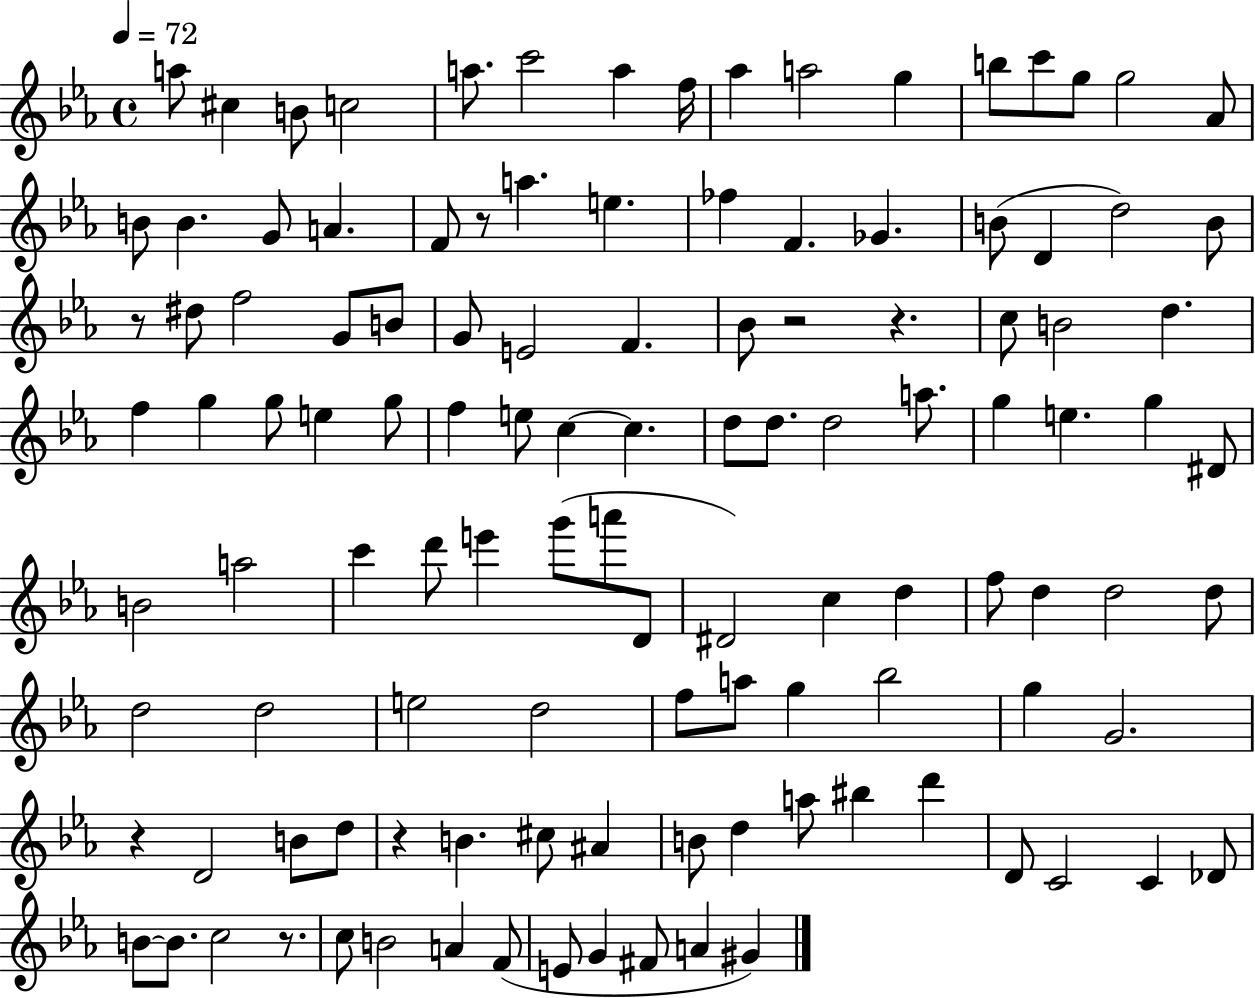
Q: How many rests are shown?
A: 7